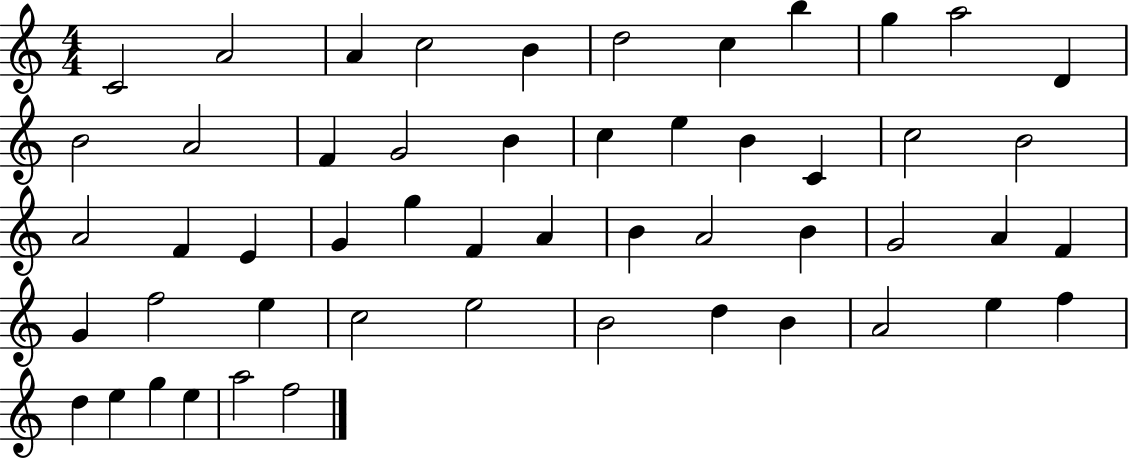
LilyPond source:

{
  \clef treble
  \numericTimeSignature
  \time 4/4
  \key c \major
  c'2 a'2 | a'4 c''2 b'4 | d''2 c''4 b''4 | g''4 a''2 d'4 | \break b'2 a'2 | f'4 g'2 b'4 | c''4 e''4 b'4 c'4 | c''2 b'2 | \break a'2 f'4 e'4 | g'4 g''4 f'4 a'4 | b'4 a'2 b'4 | g'2 a'4 f'4 | \break g'4 f''2 e''4 | c''2 e''2 | b'2 d''4 b'4 | a'2 e''4 f''4 | \break d''4 e''4 g''4 e''4 | a''2 f''2 | \bar "|."
}